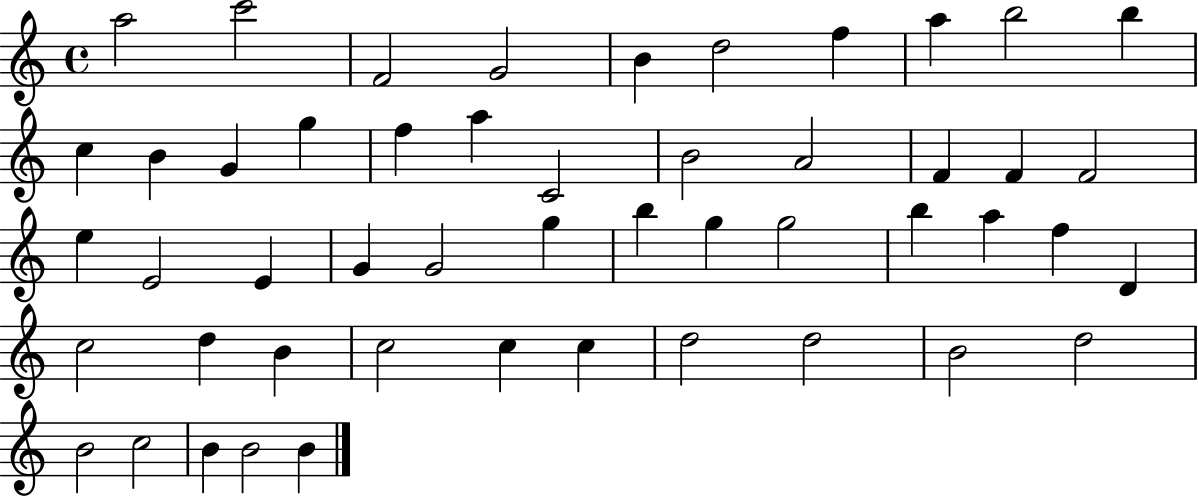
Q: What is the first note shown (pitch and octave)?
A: A5